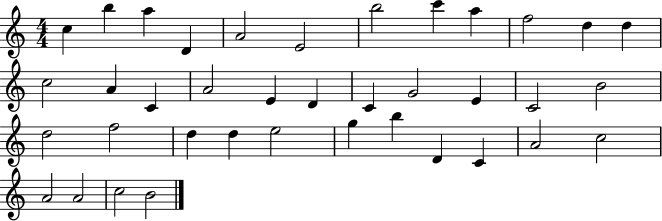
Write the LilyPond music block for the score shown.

{
  \clef treble
  \numericTimeSignature
  \time 4/4
  \key c \major
  c''4 b''4 a''4 d'4 | a'2 e'2 | b''2 c'''4 a''4 | f''2 d''4 d''4 | \break c''2 a'4 c'4 | a'2 e'4 d'4 | c'4 g'2 e'4 | c'2 b'2 | \break d''2 f''2 | d''4 d''4 e''2 | g''4 b''4 d'4 c'4 | a'2 c''2 | \break a'2 a'2 | c''2 b'2 | \bar "|."
}